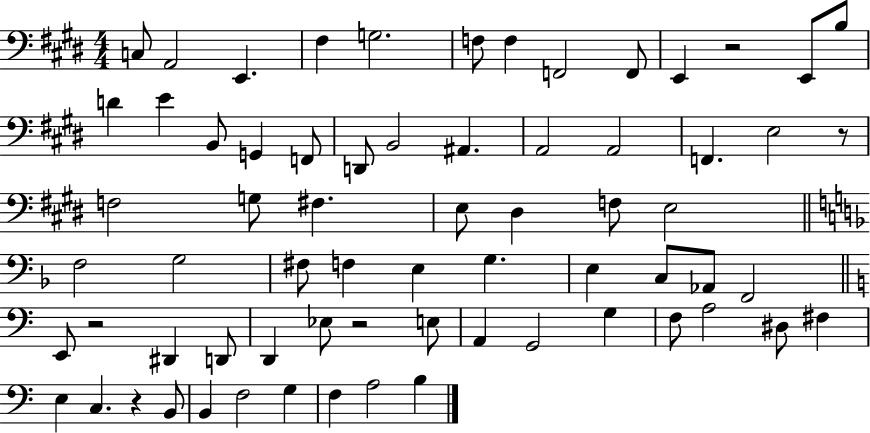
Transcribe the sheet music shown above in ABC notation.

X:1
T:
M:4/4
L:1/8
K:E clef=bass
=C, A,,4 E,,3 | F,2 =G,6 | =F, =F,2 =F,,4 =F,, | E,,2 z4 E,, B, |
=D2 E2 B,, =G,,2 =F,, | =D,, B,,4 ^A,,3 | A,,4 A,,4 | =F,,3 E,4 z |
=F,4 =G, ^F,3 | E, D,2 =F, E,4 ||
K:F clef=bass
F,4 G,4 | ^F, =F,2 E,2 G,3 | E,2 C, _A,, F,,4 ||
K:C clef=bass
E,, z4 ^D,,2 =D,, | D,,2 _E, z4 =E, | A,,2 G,,4 G,2 | F, A,4 ^D, ^F,2 |
E,2 C,3 z2 B,, | B,,2 F,4 G,2 | F,2 A,4 B,2 |]